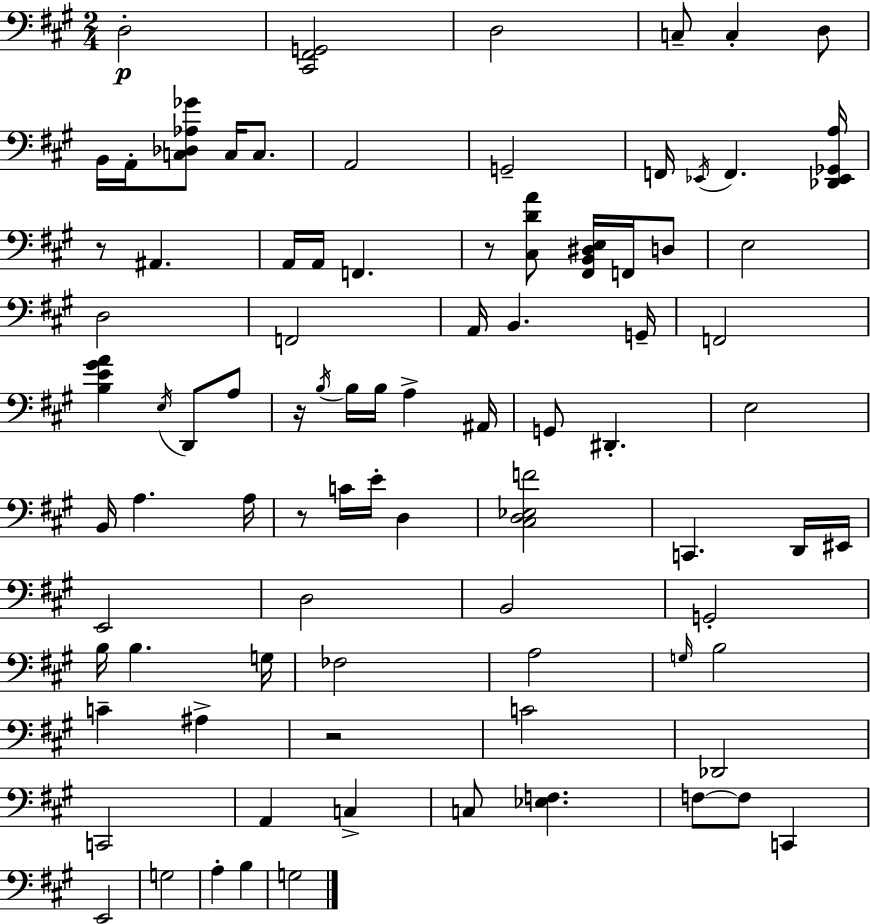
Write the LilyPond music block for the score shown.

{
  \clef bass
  \numericTimeSignature
  \time 2/4
  \key a \major
  d2-.\p | <cis, fis, g,>2 | d2 | c8-- c4-. d8 | \break b,16 a,16-. <c des aes ges'>8 c16 c8. | a,2 | g,2-- | f,16 \acciaccatura { ees,16 } f,4. <des, ees, ges, a>16 | \break r8 ais,4. | a,16 a,16 f,4. | r8 <cis d' a'>8 <fis, b, dis e>16 f,16 d8 | e2 | \break d2 | f,2 | a,16 b,4. g,16-- | f,2 | \break <b e' gis' a'>4 \acciaccatura { e16 } d,8 a8 | r16 \acciaccatura { b16 } b16 b16 a4-> ais,16 | g,8 dis,4.-. | e2 | \break b,16 a4. a16 | r8 c'16 e'16-. d4 | <cis d ees f'>2 | c,4. d,16 eis,16 | \break e,2 | d2 | b,2 | g,2-. | \break b16 b4. g16 | fes2 | a2 | \grace { g16 } b2 | \break c'4-- ais4-> | r2 | c'2 | des,2 | \break c,2 | a,4 c4-> | c8 <ees f>4. | f8~ f8 c,4 | \break e,2 | g2 | a4-. b4 | g2 | \break \bar "|."
}